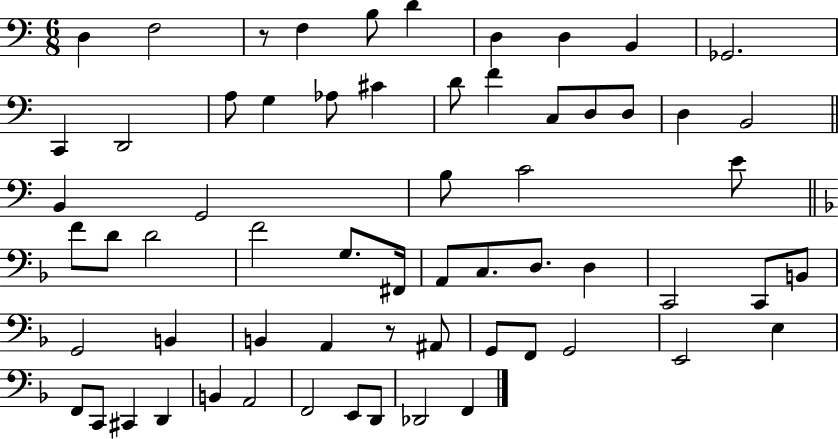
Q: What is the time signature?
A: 6/8